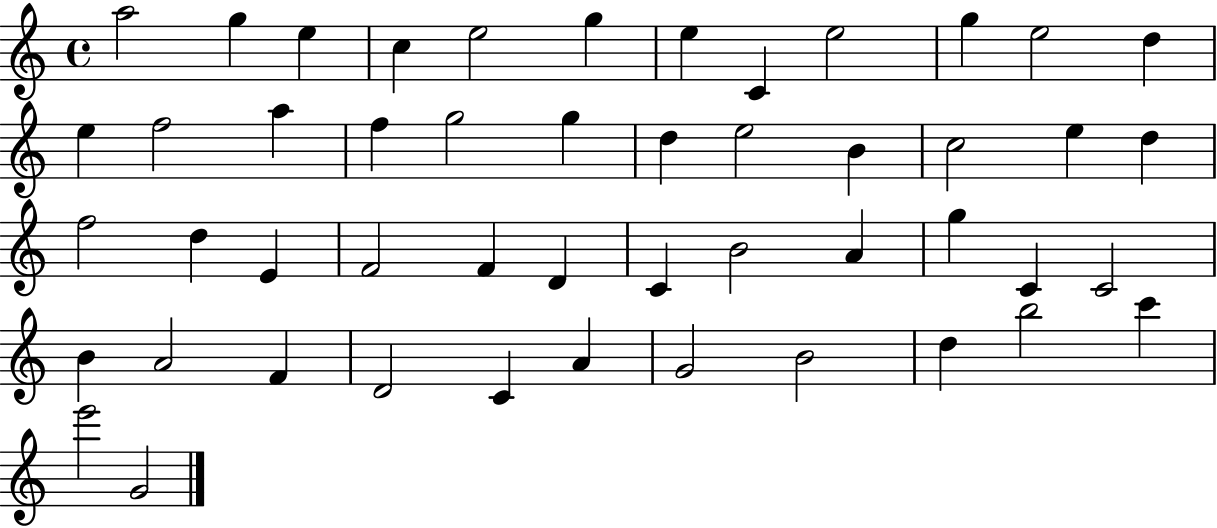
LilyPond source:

{
  \clef treble
  \time 4/4
  \defaultTimeSignature
  \key c \major
  a''2 g''4 e''4 | c''4 e''2 g''4 | e''4 c'4 e''2 | g''4 e''2 d''4 | \break e''4 f''2 a''4 | f''4 g''2 g''4 | d''4 e''2 b'4 | c''2 e''4 d''4 | \break f''2 d''4 e'4 | f'2 f'4 d'4 | c'4 b'2 a'4 | g''4 c'4 c'2 | \break b'4 a'2 f'4 | d'2 c'4 a'4 | g'2 b'2 | d''4 b''2 c'''4 | \break e'''2 g'2 | \bar "|."
}